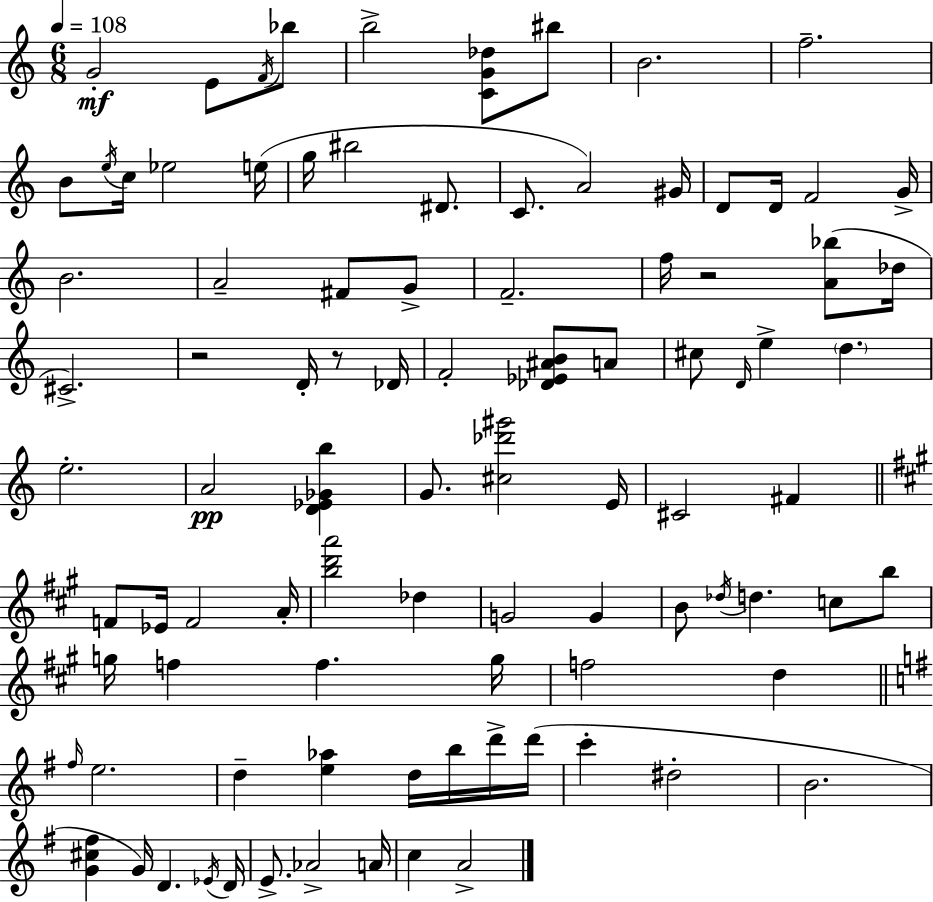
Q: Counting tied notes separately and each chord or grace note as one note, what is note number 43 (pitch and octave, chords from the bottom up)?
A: E5